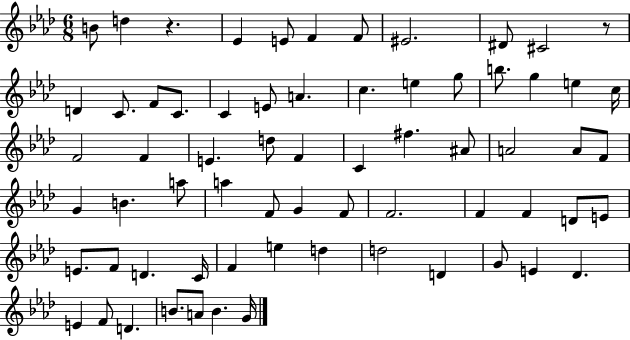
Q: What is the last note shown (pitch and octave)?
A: G4